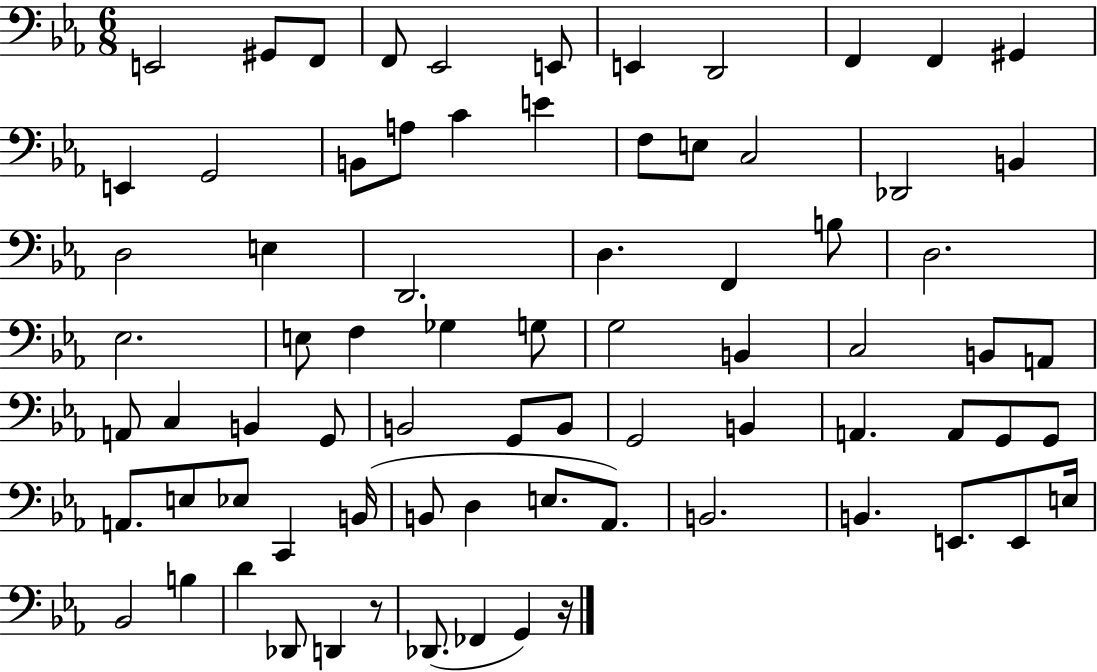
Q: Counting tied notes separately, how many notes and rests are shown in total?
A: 76